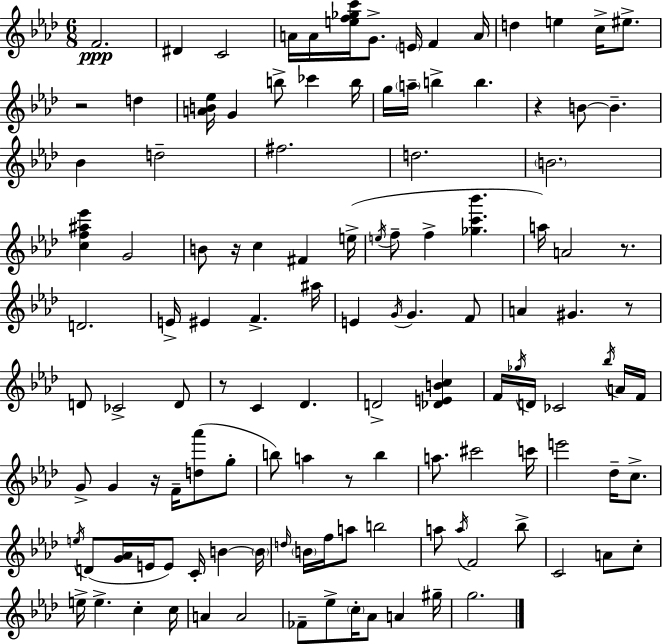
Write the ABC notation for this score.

X:1
T:
M:6/8
L:1/8
K:Ab
!ppp!F6 | ^D2 C4 | =A/2 =A/2 [=ef_gc']/2 !accent!=G3/2 =E/2 F2 =A/2 | =d2 =e2 !accent!c/2 !accent!^e3/2 |
z4 =d2 | [=A=Be]/2 G2 !accent!=b _c'2 =b/2 | g/2 !tenuto!=a/2 !accent!=b2 =b3 | z2 =B- !tenuto!=B3 |
B2 !tenuto!=d4 | ^f6 | =d6 | =B6 |
[cf^ae']2 G4 | =B z/2 c2 ^F2 (!accent!=e/2 | {/=e/2} !tenuto!f !accent!f2 [_gc'b']3 | =a/2) =A4 z3/2 |
=D6 | !accent!=E/2 ^E2 !accent!F3 ^a/2 | =E2 {/G/2} G3 F | =A2 ^G3 z |
=D !accent!_C4 =D | z C2 D3 | !accent!=D4 [_D=E=Bc]2 | F/2 {/_g/2} =D/2 _C4 {/b/2} =A/2 F/2 |
!accent!G G2 z/2 !tenuto!F/2 ([=da'] .g | =b) =a2 z =b2 | =a3/2 ^c'4 =c'/2 | =e'4 !tenuto!d/2 !accent!c3/2 |
{/=e/2} (=D [GA]/2 =E/2 =E) .C/2 =B2- =B/2 | {=d/2} =B/2 f/2 =a =b4 | =a {/=a/2} F4 !accent!b | C4 =A .c |
!accent!=e/2 !accent!=e3 .c2 c/2 | =A2 =A4 | !tenuto!_F !accent!e .c/2 A =A2 !tenuto!^g/2 | g6 |]